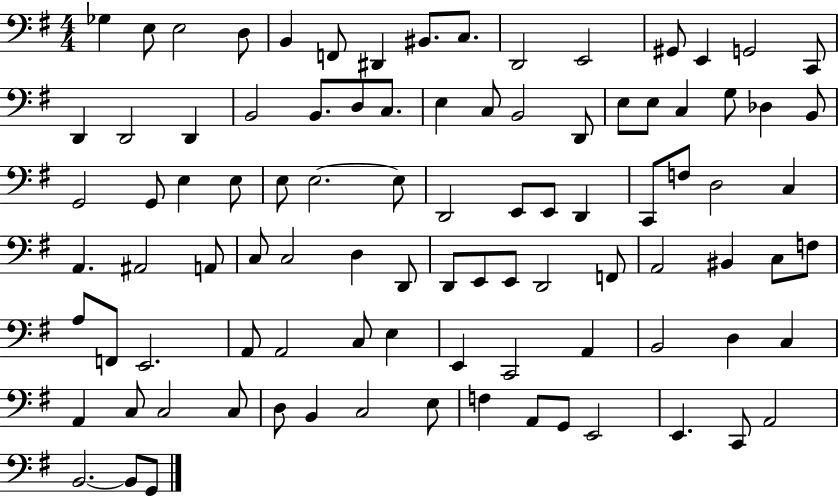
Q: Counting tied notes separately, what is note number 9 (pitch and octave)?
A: C3